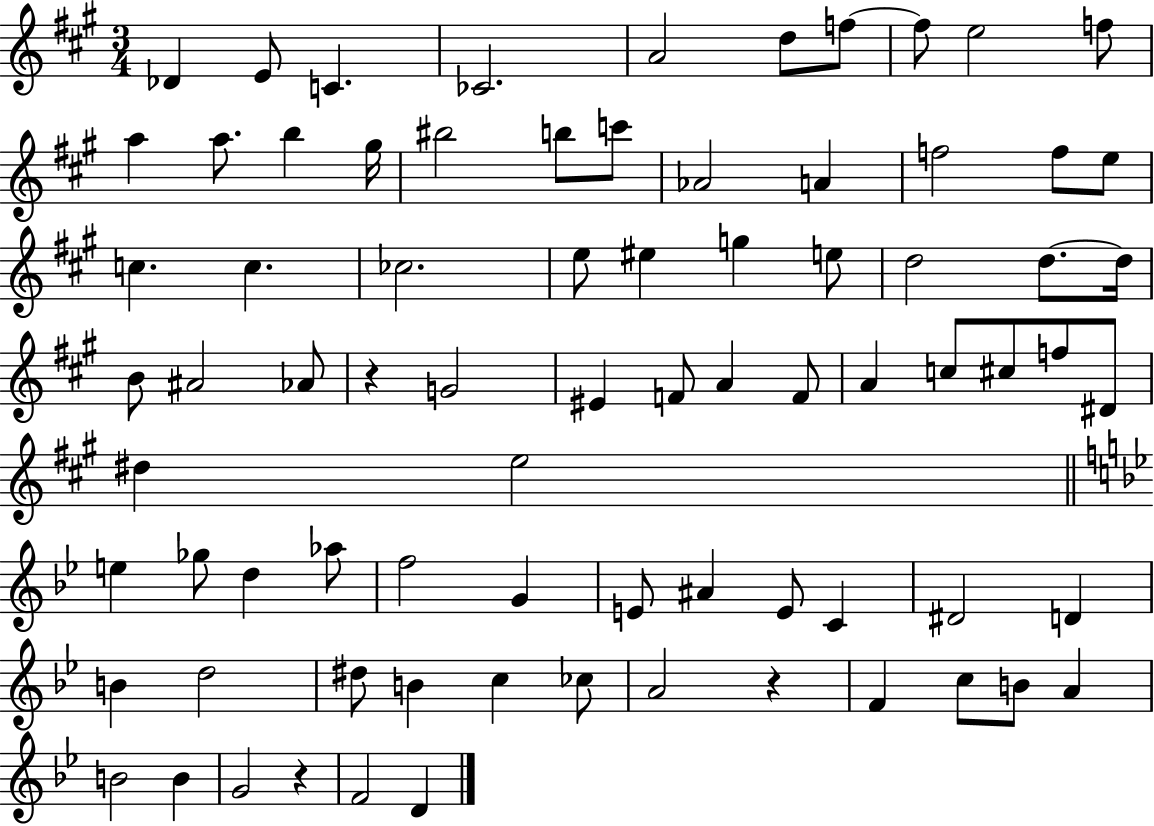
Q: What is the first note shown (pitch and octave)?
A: Db4